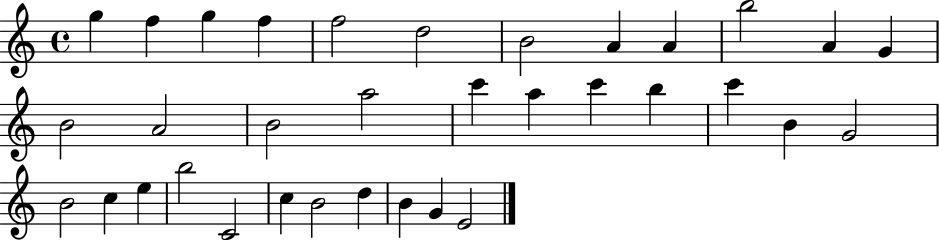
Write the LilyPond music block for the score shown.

{
  \clef treble
  \time 4/4
  \defaultTimeSignature
  \key c \major
  g''4 f''4 g''4 f''4 | f''2 d''2 | b'2 a'4 a'4 | b''2 a'4 g'4 | \break b'2 a'2 | b'2 a''2 | c'''4 a''4 c'''4 b''4 | c'''4 b'4 g'2 | \break b'2 c''4 e''4 | b''2 c'2 | c''4 b'2 d''4 | b'4 g'4 e'2 | \break \bar "|."
}